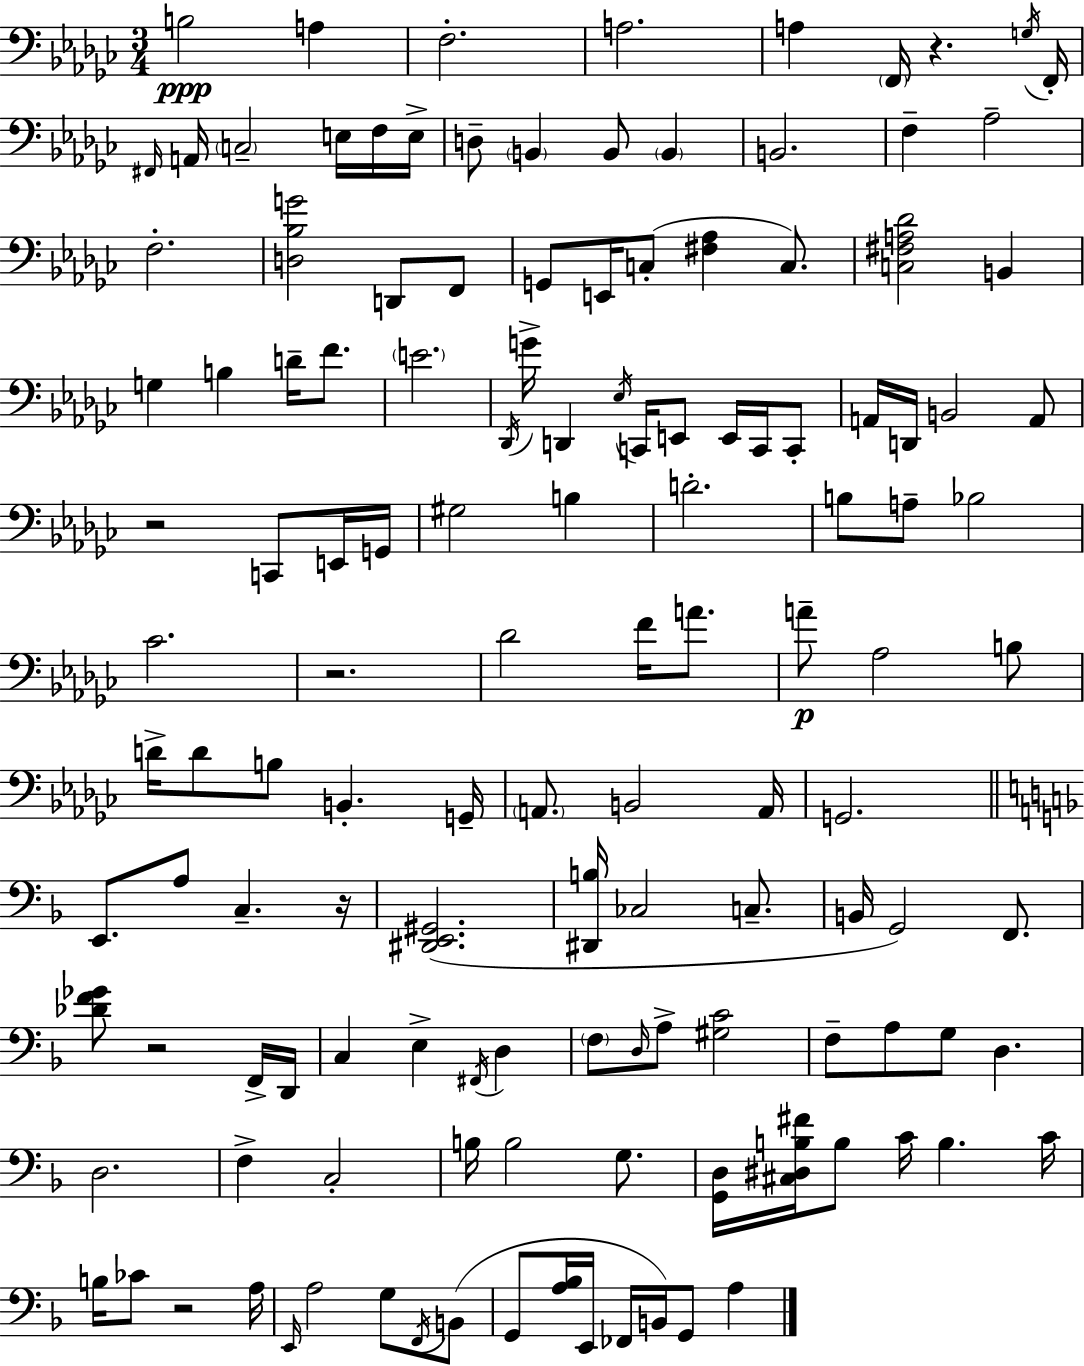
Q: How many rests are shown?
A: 6